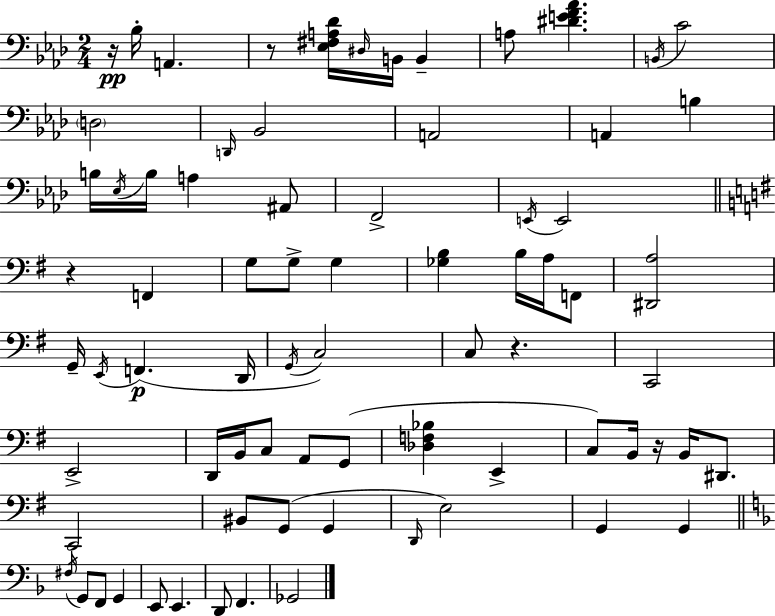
R/s Bb3/s A2/q. R/e [Eb3,F#3,A3,Db4]/s {D#3/s} B2/s B2/q A3/e [D#4,E4,F4,Ab4]/q. {B2/s} C4/h D3/h {D2/s} Bb2/h A2/h A2/q B3/q B3/s {Eb3/s} B3/s A3/q A#2/e F2/h {E2/s} E2/h R/q F2/q G3/e G3/e G3/q [Gb3,B3]/q B3/s A3/s F2/e [D#2,A3]/h G2/s {E2/s} F2/q. D2/s {G2/s} C3/h C3/e R/q. C2/h E2/h D2/s B2/s C3/e A2/e G2/e [Db3,F3,Bb3]/q E2/q C3/e B2/s R/s B2/s D#2/e. C2/h B#2/e G2/e G2/q {D2/s} E3/h G2/q G2/q {F#3/s} G2/e F2/e G2/q E2/e E2/q. D2/e F2/q. Gb2/h